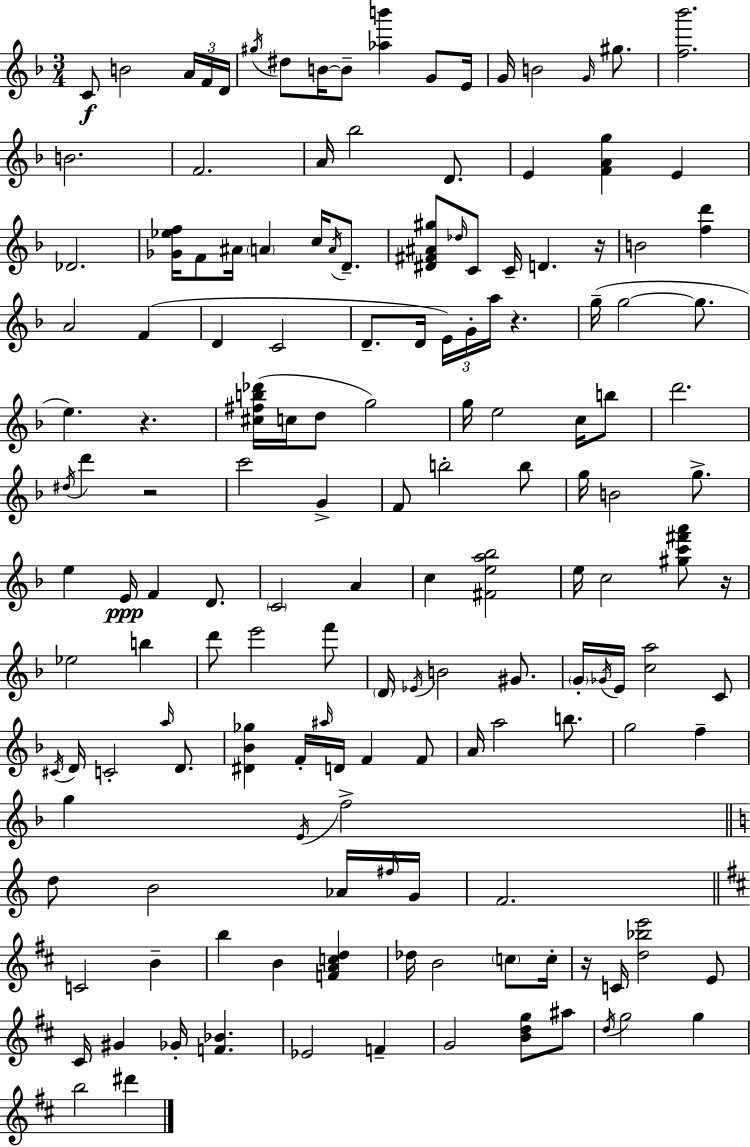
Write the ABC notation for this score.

X:1
T:
M:3/4
L:1/8
K:F
!f!C =B4 (3A/2 F/2 D/2 | {/^g/2} ^d =B/2- !tenuto!=B [_a=b']2 =G E/2 | G/2 =B4 {G/2} ^g3/2 | [fb']6 |
=B6 | F6 | A/2 b4 D3/2 | E2 [FAg]2 E2 |
_D6 | [_G_ef]/2 F ^A/2 =A2 c/2 {/=A/2} !tenuto!D3/2 | [^D^F^A^g] {_d/2} C !tenuto!C/2 =D3 z/2 | =B4 [fd']2 |
A4 (F2 | D2 C4 | !tenuto!D3/2 D/2 (3E/2) .G/2 a/2 z3 | (!tenuto!g/2 g4- g3/2 |
e3) z3 | ([^c^f=b_d']/2 =c/2 =d g4) | g/2 e4 c/2 =b | d'6 |
{/^d/2} =d'2 z4 | c'4 !accent!G2 | F .=b4 =b | g/2 =B4 !accent!g3/2 |
e2 !ppp!E/2 F2 D3/2 | C4 A2 | c2 [^Feab]4 | e/2 c4 [^gc'^f'a'] z/2 |
_e4 =b2 | d' e'4 f' | D/2 {/_E/2} =B4 ^G3/2 | .G/2 {/_G/2} E/2 [ca]4 C |
{/^C/2} D/2 .=C4 {a/2} D3/2 | [^DB_g]2 .F/2 {^a/2} =D/2 F2 F | A/2 a4 =b3/2 | g4 !tenuto!f2 |
g2 {/E/2} !accent!f4 ||
K:Am
d B4 _A/2 {^f/2} G/2 | F6 ||
K:D
=C4 !tenuto!B2 | b2 B2 [=FA=cd]2 | _d/2 B4 =c .=c/2 | z/2 =C/2 [d_be']4 E |
C/2 ^G2 ._G/2 [=F_B]3 | _E4 !tenuto!=F2 | G4 [Bdg] ^a | {/d/2} g4 g2 |
b4 ^d'2 |]